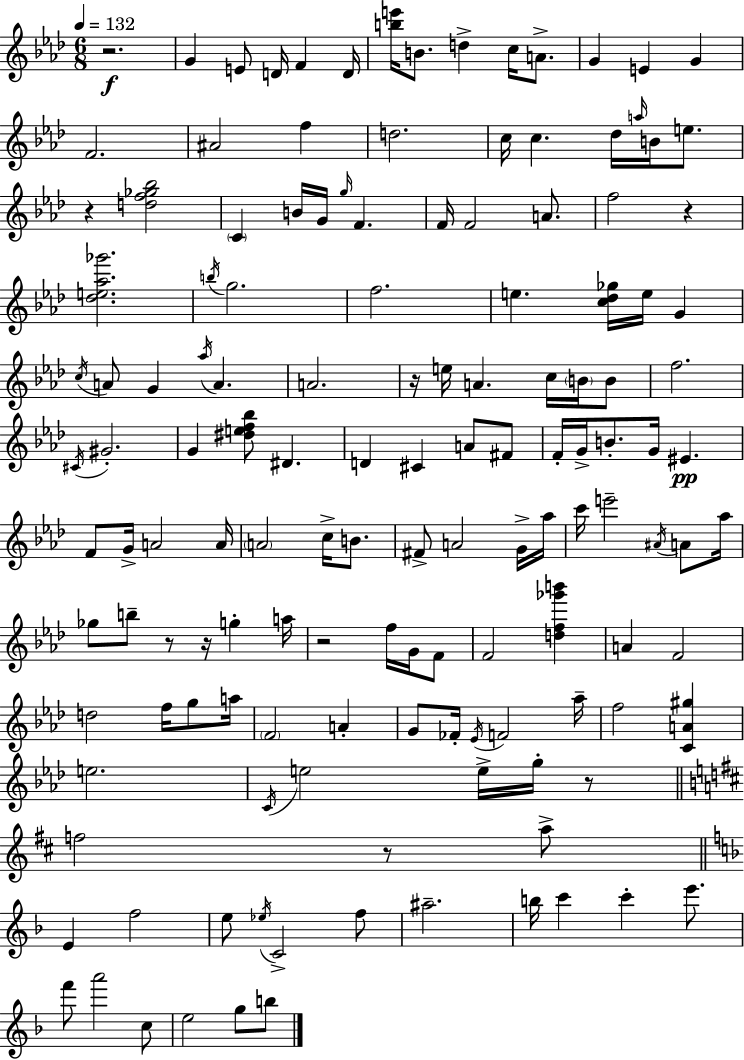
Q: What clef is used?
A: treble